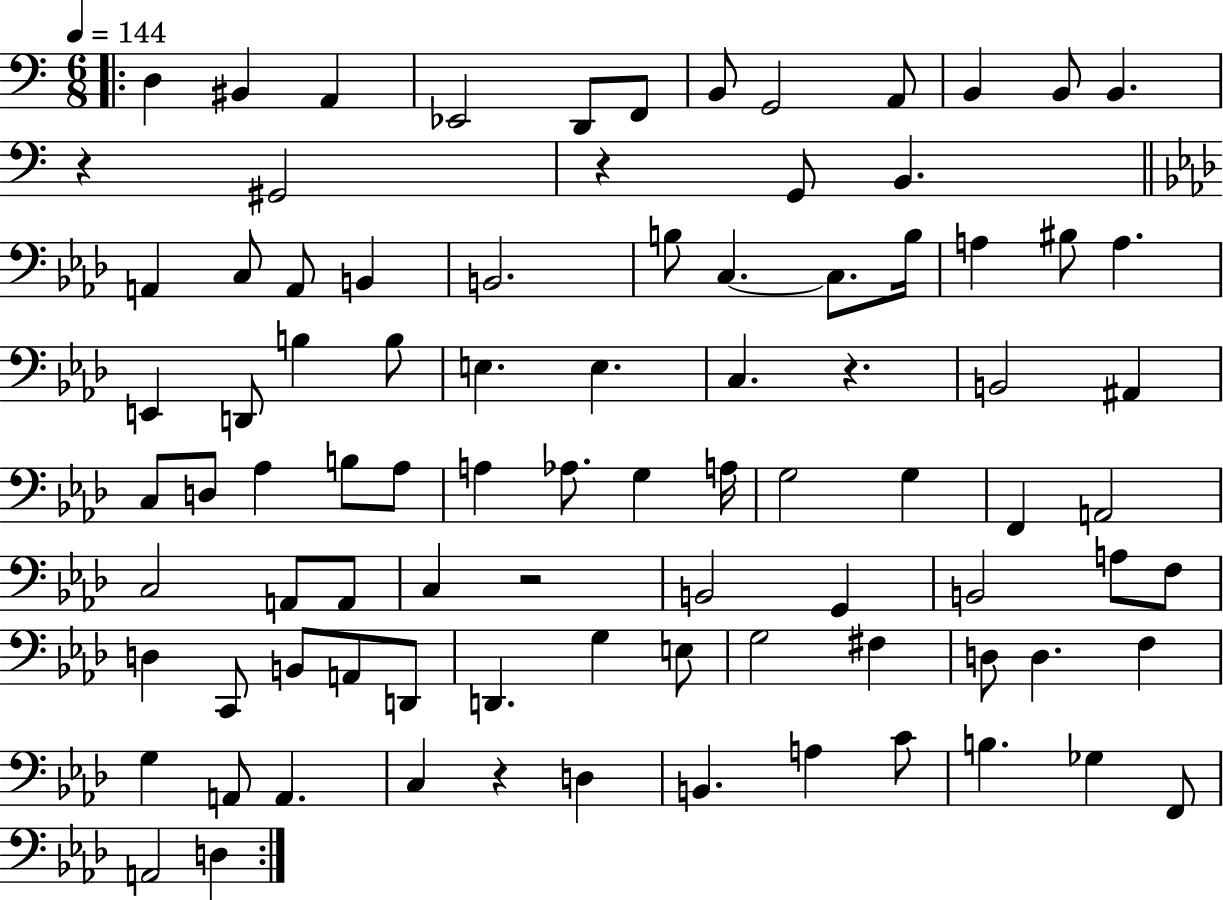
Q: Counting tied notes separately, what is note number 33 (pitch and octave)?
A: E3